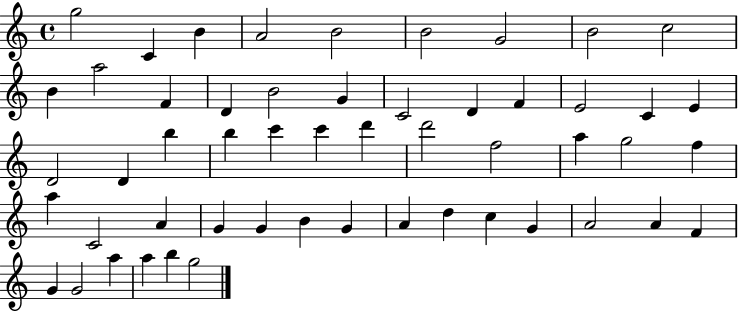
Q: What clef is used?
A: treble